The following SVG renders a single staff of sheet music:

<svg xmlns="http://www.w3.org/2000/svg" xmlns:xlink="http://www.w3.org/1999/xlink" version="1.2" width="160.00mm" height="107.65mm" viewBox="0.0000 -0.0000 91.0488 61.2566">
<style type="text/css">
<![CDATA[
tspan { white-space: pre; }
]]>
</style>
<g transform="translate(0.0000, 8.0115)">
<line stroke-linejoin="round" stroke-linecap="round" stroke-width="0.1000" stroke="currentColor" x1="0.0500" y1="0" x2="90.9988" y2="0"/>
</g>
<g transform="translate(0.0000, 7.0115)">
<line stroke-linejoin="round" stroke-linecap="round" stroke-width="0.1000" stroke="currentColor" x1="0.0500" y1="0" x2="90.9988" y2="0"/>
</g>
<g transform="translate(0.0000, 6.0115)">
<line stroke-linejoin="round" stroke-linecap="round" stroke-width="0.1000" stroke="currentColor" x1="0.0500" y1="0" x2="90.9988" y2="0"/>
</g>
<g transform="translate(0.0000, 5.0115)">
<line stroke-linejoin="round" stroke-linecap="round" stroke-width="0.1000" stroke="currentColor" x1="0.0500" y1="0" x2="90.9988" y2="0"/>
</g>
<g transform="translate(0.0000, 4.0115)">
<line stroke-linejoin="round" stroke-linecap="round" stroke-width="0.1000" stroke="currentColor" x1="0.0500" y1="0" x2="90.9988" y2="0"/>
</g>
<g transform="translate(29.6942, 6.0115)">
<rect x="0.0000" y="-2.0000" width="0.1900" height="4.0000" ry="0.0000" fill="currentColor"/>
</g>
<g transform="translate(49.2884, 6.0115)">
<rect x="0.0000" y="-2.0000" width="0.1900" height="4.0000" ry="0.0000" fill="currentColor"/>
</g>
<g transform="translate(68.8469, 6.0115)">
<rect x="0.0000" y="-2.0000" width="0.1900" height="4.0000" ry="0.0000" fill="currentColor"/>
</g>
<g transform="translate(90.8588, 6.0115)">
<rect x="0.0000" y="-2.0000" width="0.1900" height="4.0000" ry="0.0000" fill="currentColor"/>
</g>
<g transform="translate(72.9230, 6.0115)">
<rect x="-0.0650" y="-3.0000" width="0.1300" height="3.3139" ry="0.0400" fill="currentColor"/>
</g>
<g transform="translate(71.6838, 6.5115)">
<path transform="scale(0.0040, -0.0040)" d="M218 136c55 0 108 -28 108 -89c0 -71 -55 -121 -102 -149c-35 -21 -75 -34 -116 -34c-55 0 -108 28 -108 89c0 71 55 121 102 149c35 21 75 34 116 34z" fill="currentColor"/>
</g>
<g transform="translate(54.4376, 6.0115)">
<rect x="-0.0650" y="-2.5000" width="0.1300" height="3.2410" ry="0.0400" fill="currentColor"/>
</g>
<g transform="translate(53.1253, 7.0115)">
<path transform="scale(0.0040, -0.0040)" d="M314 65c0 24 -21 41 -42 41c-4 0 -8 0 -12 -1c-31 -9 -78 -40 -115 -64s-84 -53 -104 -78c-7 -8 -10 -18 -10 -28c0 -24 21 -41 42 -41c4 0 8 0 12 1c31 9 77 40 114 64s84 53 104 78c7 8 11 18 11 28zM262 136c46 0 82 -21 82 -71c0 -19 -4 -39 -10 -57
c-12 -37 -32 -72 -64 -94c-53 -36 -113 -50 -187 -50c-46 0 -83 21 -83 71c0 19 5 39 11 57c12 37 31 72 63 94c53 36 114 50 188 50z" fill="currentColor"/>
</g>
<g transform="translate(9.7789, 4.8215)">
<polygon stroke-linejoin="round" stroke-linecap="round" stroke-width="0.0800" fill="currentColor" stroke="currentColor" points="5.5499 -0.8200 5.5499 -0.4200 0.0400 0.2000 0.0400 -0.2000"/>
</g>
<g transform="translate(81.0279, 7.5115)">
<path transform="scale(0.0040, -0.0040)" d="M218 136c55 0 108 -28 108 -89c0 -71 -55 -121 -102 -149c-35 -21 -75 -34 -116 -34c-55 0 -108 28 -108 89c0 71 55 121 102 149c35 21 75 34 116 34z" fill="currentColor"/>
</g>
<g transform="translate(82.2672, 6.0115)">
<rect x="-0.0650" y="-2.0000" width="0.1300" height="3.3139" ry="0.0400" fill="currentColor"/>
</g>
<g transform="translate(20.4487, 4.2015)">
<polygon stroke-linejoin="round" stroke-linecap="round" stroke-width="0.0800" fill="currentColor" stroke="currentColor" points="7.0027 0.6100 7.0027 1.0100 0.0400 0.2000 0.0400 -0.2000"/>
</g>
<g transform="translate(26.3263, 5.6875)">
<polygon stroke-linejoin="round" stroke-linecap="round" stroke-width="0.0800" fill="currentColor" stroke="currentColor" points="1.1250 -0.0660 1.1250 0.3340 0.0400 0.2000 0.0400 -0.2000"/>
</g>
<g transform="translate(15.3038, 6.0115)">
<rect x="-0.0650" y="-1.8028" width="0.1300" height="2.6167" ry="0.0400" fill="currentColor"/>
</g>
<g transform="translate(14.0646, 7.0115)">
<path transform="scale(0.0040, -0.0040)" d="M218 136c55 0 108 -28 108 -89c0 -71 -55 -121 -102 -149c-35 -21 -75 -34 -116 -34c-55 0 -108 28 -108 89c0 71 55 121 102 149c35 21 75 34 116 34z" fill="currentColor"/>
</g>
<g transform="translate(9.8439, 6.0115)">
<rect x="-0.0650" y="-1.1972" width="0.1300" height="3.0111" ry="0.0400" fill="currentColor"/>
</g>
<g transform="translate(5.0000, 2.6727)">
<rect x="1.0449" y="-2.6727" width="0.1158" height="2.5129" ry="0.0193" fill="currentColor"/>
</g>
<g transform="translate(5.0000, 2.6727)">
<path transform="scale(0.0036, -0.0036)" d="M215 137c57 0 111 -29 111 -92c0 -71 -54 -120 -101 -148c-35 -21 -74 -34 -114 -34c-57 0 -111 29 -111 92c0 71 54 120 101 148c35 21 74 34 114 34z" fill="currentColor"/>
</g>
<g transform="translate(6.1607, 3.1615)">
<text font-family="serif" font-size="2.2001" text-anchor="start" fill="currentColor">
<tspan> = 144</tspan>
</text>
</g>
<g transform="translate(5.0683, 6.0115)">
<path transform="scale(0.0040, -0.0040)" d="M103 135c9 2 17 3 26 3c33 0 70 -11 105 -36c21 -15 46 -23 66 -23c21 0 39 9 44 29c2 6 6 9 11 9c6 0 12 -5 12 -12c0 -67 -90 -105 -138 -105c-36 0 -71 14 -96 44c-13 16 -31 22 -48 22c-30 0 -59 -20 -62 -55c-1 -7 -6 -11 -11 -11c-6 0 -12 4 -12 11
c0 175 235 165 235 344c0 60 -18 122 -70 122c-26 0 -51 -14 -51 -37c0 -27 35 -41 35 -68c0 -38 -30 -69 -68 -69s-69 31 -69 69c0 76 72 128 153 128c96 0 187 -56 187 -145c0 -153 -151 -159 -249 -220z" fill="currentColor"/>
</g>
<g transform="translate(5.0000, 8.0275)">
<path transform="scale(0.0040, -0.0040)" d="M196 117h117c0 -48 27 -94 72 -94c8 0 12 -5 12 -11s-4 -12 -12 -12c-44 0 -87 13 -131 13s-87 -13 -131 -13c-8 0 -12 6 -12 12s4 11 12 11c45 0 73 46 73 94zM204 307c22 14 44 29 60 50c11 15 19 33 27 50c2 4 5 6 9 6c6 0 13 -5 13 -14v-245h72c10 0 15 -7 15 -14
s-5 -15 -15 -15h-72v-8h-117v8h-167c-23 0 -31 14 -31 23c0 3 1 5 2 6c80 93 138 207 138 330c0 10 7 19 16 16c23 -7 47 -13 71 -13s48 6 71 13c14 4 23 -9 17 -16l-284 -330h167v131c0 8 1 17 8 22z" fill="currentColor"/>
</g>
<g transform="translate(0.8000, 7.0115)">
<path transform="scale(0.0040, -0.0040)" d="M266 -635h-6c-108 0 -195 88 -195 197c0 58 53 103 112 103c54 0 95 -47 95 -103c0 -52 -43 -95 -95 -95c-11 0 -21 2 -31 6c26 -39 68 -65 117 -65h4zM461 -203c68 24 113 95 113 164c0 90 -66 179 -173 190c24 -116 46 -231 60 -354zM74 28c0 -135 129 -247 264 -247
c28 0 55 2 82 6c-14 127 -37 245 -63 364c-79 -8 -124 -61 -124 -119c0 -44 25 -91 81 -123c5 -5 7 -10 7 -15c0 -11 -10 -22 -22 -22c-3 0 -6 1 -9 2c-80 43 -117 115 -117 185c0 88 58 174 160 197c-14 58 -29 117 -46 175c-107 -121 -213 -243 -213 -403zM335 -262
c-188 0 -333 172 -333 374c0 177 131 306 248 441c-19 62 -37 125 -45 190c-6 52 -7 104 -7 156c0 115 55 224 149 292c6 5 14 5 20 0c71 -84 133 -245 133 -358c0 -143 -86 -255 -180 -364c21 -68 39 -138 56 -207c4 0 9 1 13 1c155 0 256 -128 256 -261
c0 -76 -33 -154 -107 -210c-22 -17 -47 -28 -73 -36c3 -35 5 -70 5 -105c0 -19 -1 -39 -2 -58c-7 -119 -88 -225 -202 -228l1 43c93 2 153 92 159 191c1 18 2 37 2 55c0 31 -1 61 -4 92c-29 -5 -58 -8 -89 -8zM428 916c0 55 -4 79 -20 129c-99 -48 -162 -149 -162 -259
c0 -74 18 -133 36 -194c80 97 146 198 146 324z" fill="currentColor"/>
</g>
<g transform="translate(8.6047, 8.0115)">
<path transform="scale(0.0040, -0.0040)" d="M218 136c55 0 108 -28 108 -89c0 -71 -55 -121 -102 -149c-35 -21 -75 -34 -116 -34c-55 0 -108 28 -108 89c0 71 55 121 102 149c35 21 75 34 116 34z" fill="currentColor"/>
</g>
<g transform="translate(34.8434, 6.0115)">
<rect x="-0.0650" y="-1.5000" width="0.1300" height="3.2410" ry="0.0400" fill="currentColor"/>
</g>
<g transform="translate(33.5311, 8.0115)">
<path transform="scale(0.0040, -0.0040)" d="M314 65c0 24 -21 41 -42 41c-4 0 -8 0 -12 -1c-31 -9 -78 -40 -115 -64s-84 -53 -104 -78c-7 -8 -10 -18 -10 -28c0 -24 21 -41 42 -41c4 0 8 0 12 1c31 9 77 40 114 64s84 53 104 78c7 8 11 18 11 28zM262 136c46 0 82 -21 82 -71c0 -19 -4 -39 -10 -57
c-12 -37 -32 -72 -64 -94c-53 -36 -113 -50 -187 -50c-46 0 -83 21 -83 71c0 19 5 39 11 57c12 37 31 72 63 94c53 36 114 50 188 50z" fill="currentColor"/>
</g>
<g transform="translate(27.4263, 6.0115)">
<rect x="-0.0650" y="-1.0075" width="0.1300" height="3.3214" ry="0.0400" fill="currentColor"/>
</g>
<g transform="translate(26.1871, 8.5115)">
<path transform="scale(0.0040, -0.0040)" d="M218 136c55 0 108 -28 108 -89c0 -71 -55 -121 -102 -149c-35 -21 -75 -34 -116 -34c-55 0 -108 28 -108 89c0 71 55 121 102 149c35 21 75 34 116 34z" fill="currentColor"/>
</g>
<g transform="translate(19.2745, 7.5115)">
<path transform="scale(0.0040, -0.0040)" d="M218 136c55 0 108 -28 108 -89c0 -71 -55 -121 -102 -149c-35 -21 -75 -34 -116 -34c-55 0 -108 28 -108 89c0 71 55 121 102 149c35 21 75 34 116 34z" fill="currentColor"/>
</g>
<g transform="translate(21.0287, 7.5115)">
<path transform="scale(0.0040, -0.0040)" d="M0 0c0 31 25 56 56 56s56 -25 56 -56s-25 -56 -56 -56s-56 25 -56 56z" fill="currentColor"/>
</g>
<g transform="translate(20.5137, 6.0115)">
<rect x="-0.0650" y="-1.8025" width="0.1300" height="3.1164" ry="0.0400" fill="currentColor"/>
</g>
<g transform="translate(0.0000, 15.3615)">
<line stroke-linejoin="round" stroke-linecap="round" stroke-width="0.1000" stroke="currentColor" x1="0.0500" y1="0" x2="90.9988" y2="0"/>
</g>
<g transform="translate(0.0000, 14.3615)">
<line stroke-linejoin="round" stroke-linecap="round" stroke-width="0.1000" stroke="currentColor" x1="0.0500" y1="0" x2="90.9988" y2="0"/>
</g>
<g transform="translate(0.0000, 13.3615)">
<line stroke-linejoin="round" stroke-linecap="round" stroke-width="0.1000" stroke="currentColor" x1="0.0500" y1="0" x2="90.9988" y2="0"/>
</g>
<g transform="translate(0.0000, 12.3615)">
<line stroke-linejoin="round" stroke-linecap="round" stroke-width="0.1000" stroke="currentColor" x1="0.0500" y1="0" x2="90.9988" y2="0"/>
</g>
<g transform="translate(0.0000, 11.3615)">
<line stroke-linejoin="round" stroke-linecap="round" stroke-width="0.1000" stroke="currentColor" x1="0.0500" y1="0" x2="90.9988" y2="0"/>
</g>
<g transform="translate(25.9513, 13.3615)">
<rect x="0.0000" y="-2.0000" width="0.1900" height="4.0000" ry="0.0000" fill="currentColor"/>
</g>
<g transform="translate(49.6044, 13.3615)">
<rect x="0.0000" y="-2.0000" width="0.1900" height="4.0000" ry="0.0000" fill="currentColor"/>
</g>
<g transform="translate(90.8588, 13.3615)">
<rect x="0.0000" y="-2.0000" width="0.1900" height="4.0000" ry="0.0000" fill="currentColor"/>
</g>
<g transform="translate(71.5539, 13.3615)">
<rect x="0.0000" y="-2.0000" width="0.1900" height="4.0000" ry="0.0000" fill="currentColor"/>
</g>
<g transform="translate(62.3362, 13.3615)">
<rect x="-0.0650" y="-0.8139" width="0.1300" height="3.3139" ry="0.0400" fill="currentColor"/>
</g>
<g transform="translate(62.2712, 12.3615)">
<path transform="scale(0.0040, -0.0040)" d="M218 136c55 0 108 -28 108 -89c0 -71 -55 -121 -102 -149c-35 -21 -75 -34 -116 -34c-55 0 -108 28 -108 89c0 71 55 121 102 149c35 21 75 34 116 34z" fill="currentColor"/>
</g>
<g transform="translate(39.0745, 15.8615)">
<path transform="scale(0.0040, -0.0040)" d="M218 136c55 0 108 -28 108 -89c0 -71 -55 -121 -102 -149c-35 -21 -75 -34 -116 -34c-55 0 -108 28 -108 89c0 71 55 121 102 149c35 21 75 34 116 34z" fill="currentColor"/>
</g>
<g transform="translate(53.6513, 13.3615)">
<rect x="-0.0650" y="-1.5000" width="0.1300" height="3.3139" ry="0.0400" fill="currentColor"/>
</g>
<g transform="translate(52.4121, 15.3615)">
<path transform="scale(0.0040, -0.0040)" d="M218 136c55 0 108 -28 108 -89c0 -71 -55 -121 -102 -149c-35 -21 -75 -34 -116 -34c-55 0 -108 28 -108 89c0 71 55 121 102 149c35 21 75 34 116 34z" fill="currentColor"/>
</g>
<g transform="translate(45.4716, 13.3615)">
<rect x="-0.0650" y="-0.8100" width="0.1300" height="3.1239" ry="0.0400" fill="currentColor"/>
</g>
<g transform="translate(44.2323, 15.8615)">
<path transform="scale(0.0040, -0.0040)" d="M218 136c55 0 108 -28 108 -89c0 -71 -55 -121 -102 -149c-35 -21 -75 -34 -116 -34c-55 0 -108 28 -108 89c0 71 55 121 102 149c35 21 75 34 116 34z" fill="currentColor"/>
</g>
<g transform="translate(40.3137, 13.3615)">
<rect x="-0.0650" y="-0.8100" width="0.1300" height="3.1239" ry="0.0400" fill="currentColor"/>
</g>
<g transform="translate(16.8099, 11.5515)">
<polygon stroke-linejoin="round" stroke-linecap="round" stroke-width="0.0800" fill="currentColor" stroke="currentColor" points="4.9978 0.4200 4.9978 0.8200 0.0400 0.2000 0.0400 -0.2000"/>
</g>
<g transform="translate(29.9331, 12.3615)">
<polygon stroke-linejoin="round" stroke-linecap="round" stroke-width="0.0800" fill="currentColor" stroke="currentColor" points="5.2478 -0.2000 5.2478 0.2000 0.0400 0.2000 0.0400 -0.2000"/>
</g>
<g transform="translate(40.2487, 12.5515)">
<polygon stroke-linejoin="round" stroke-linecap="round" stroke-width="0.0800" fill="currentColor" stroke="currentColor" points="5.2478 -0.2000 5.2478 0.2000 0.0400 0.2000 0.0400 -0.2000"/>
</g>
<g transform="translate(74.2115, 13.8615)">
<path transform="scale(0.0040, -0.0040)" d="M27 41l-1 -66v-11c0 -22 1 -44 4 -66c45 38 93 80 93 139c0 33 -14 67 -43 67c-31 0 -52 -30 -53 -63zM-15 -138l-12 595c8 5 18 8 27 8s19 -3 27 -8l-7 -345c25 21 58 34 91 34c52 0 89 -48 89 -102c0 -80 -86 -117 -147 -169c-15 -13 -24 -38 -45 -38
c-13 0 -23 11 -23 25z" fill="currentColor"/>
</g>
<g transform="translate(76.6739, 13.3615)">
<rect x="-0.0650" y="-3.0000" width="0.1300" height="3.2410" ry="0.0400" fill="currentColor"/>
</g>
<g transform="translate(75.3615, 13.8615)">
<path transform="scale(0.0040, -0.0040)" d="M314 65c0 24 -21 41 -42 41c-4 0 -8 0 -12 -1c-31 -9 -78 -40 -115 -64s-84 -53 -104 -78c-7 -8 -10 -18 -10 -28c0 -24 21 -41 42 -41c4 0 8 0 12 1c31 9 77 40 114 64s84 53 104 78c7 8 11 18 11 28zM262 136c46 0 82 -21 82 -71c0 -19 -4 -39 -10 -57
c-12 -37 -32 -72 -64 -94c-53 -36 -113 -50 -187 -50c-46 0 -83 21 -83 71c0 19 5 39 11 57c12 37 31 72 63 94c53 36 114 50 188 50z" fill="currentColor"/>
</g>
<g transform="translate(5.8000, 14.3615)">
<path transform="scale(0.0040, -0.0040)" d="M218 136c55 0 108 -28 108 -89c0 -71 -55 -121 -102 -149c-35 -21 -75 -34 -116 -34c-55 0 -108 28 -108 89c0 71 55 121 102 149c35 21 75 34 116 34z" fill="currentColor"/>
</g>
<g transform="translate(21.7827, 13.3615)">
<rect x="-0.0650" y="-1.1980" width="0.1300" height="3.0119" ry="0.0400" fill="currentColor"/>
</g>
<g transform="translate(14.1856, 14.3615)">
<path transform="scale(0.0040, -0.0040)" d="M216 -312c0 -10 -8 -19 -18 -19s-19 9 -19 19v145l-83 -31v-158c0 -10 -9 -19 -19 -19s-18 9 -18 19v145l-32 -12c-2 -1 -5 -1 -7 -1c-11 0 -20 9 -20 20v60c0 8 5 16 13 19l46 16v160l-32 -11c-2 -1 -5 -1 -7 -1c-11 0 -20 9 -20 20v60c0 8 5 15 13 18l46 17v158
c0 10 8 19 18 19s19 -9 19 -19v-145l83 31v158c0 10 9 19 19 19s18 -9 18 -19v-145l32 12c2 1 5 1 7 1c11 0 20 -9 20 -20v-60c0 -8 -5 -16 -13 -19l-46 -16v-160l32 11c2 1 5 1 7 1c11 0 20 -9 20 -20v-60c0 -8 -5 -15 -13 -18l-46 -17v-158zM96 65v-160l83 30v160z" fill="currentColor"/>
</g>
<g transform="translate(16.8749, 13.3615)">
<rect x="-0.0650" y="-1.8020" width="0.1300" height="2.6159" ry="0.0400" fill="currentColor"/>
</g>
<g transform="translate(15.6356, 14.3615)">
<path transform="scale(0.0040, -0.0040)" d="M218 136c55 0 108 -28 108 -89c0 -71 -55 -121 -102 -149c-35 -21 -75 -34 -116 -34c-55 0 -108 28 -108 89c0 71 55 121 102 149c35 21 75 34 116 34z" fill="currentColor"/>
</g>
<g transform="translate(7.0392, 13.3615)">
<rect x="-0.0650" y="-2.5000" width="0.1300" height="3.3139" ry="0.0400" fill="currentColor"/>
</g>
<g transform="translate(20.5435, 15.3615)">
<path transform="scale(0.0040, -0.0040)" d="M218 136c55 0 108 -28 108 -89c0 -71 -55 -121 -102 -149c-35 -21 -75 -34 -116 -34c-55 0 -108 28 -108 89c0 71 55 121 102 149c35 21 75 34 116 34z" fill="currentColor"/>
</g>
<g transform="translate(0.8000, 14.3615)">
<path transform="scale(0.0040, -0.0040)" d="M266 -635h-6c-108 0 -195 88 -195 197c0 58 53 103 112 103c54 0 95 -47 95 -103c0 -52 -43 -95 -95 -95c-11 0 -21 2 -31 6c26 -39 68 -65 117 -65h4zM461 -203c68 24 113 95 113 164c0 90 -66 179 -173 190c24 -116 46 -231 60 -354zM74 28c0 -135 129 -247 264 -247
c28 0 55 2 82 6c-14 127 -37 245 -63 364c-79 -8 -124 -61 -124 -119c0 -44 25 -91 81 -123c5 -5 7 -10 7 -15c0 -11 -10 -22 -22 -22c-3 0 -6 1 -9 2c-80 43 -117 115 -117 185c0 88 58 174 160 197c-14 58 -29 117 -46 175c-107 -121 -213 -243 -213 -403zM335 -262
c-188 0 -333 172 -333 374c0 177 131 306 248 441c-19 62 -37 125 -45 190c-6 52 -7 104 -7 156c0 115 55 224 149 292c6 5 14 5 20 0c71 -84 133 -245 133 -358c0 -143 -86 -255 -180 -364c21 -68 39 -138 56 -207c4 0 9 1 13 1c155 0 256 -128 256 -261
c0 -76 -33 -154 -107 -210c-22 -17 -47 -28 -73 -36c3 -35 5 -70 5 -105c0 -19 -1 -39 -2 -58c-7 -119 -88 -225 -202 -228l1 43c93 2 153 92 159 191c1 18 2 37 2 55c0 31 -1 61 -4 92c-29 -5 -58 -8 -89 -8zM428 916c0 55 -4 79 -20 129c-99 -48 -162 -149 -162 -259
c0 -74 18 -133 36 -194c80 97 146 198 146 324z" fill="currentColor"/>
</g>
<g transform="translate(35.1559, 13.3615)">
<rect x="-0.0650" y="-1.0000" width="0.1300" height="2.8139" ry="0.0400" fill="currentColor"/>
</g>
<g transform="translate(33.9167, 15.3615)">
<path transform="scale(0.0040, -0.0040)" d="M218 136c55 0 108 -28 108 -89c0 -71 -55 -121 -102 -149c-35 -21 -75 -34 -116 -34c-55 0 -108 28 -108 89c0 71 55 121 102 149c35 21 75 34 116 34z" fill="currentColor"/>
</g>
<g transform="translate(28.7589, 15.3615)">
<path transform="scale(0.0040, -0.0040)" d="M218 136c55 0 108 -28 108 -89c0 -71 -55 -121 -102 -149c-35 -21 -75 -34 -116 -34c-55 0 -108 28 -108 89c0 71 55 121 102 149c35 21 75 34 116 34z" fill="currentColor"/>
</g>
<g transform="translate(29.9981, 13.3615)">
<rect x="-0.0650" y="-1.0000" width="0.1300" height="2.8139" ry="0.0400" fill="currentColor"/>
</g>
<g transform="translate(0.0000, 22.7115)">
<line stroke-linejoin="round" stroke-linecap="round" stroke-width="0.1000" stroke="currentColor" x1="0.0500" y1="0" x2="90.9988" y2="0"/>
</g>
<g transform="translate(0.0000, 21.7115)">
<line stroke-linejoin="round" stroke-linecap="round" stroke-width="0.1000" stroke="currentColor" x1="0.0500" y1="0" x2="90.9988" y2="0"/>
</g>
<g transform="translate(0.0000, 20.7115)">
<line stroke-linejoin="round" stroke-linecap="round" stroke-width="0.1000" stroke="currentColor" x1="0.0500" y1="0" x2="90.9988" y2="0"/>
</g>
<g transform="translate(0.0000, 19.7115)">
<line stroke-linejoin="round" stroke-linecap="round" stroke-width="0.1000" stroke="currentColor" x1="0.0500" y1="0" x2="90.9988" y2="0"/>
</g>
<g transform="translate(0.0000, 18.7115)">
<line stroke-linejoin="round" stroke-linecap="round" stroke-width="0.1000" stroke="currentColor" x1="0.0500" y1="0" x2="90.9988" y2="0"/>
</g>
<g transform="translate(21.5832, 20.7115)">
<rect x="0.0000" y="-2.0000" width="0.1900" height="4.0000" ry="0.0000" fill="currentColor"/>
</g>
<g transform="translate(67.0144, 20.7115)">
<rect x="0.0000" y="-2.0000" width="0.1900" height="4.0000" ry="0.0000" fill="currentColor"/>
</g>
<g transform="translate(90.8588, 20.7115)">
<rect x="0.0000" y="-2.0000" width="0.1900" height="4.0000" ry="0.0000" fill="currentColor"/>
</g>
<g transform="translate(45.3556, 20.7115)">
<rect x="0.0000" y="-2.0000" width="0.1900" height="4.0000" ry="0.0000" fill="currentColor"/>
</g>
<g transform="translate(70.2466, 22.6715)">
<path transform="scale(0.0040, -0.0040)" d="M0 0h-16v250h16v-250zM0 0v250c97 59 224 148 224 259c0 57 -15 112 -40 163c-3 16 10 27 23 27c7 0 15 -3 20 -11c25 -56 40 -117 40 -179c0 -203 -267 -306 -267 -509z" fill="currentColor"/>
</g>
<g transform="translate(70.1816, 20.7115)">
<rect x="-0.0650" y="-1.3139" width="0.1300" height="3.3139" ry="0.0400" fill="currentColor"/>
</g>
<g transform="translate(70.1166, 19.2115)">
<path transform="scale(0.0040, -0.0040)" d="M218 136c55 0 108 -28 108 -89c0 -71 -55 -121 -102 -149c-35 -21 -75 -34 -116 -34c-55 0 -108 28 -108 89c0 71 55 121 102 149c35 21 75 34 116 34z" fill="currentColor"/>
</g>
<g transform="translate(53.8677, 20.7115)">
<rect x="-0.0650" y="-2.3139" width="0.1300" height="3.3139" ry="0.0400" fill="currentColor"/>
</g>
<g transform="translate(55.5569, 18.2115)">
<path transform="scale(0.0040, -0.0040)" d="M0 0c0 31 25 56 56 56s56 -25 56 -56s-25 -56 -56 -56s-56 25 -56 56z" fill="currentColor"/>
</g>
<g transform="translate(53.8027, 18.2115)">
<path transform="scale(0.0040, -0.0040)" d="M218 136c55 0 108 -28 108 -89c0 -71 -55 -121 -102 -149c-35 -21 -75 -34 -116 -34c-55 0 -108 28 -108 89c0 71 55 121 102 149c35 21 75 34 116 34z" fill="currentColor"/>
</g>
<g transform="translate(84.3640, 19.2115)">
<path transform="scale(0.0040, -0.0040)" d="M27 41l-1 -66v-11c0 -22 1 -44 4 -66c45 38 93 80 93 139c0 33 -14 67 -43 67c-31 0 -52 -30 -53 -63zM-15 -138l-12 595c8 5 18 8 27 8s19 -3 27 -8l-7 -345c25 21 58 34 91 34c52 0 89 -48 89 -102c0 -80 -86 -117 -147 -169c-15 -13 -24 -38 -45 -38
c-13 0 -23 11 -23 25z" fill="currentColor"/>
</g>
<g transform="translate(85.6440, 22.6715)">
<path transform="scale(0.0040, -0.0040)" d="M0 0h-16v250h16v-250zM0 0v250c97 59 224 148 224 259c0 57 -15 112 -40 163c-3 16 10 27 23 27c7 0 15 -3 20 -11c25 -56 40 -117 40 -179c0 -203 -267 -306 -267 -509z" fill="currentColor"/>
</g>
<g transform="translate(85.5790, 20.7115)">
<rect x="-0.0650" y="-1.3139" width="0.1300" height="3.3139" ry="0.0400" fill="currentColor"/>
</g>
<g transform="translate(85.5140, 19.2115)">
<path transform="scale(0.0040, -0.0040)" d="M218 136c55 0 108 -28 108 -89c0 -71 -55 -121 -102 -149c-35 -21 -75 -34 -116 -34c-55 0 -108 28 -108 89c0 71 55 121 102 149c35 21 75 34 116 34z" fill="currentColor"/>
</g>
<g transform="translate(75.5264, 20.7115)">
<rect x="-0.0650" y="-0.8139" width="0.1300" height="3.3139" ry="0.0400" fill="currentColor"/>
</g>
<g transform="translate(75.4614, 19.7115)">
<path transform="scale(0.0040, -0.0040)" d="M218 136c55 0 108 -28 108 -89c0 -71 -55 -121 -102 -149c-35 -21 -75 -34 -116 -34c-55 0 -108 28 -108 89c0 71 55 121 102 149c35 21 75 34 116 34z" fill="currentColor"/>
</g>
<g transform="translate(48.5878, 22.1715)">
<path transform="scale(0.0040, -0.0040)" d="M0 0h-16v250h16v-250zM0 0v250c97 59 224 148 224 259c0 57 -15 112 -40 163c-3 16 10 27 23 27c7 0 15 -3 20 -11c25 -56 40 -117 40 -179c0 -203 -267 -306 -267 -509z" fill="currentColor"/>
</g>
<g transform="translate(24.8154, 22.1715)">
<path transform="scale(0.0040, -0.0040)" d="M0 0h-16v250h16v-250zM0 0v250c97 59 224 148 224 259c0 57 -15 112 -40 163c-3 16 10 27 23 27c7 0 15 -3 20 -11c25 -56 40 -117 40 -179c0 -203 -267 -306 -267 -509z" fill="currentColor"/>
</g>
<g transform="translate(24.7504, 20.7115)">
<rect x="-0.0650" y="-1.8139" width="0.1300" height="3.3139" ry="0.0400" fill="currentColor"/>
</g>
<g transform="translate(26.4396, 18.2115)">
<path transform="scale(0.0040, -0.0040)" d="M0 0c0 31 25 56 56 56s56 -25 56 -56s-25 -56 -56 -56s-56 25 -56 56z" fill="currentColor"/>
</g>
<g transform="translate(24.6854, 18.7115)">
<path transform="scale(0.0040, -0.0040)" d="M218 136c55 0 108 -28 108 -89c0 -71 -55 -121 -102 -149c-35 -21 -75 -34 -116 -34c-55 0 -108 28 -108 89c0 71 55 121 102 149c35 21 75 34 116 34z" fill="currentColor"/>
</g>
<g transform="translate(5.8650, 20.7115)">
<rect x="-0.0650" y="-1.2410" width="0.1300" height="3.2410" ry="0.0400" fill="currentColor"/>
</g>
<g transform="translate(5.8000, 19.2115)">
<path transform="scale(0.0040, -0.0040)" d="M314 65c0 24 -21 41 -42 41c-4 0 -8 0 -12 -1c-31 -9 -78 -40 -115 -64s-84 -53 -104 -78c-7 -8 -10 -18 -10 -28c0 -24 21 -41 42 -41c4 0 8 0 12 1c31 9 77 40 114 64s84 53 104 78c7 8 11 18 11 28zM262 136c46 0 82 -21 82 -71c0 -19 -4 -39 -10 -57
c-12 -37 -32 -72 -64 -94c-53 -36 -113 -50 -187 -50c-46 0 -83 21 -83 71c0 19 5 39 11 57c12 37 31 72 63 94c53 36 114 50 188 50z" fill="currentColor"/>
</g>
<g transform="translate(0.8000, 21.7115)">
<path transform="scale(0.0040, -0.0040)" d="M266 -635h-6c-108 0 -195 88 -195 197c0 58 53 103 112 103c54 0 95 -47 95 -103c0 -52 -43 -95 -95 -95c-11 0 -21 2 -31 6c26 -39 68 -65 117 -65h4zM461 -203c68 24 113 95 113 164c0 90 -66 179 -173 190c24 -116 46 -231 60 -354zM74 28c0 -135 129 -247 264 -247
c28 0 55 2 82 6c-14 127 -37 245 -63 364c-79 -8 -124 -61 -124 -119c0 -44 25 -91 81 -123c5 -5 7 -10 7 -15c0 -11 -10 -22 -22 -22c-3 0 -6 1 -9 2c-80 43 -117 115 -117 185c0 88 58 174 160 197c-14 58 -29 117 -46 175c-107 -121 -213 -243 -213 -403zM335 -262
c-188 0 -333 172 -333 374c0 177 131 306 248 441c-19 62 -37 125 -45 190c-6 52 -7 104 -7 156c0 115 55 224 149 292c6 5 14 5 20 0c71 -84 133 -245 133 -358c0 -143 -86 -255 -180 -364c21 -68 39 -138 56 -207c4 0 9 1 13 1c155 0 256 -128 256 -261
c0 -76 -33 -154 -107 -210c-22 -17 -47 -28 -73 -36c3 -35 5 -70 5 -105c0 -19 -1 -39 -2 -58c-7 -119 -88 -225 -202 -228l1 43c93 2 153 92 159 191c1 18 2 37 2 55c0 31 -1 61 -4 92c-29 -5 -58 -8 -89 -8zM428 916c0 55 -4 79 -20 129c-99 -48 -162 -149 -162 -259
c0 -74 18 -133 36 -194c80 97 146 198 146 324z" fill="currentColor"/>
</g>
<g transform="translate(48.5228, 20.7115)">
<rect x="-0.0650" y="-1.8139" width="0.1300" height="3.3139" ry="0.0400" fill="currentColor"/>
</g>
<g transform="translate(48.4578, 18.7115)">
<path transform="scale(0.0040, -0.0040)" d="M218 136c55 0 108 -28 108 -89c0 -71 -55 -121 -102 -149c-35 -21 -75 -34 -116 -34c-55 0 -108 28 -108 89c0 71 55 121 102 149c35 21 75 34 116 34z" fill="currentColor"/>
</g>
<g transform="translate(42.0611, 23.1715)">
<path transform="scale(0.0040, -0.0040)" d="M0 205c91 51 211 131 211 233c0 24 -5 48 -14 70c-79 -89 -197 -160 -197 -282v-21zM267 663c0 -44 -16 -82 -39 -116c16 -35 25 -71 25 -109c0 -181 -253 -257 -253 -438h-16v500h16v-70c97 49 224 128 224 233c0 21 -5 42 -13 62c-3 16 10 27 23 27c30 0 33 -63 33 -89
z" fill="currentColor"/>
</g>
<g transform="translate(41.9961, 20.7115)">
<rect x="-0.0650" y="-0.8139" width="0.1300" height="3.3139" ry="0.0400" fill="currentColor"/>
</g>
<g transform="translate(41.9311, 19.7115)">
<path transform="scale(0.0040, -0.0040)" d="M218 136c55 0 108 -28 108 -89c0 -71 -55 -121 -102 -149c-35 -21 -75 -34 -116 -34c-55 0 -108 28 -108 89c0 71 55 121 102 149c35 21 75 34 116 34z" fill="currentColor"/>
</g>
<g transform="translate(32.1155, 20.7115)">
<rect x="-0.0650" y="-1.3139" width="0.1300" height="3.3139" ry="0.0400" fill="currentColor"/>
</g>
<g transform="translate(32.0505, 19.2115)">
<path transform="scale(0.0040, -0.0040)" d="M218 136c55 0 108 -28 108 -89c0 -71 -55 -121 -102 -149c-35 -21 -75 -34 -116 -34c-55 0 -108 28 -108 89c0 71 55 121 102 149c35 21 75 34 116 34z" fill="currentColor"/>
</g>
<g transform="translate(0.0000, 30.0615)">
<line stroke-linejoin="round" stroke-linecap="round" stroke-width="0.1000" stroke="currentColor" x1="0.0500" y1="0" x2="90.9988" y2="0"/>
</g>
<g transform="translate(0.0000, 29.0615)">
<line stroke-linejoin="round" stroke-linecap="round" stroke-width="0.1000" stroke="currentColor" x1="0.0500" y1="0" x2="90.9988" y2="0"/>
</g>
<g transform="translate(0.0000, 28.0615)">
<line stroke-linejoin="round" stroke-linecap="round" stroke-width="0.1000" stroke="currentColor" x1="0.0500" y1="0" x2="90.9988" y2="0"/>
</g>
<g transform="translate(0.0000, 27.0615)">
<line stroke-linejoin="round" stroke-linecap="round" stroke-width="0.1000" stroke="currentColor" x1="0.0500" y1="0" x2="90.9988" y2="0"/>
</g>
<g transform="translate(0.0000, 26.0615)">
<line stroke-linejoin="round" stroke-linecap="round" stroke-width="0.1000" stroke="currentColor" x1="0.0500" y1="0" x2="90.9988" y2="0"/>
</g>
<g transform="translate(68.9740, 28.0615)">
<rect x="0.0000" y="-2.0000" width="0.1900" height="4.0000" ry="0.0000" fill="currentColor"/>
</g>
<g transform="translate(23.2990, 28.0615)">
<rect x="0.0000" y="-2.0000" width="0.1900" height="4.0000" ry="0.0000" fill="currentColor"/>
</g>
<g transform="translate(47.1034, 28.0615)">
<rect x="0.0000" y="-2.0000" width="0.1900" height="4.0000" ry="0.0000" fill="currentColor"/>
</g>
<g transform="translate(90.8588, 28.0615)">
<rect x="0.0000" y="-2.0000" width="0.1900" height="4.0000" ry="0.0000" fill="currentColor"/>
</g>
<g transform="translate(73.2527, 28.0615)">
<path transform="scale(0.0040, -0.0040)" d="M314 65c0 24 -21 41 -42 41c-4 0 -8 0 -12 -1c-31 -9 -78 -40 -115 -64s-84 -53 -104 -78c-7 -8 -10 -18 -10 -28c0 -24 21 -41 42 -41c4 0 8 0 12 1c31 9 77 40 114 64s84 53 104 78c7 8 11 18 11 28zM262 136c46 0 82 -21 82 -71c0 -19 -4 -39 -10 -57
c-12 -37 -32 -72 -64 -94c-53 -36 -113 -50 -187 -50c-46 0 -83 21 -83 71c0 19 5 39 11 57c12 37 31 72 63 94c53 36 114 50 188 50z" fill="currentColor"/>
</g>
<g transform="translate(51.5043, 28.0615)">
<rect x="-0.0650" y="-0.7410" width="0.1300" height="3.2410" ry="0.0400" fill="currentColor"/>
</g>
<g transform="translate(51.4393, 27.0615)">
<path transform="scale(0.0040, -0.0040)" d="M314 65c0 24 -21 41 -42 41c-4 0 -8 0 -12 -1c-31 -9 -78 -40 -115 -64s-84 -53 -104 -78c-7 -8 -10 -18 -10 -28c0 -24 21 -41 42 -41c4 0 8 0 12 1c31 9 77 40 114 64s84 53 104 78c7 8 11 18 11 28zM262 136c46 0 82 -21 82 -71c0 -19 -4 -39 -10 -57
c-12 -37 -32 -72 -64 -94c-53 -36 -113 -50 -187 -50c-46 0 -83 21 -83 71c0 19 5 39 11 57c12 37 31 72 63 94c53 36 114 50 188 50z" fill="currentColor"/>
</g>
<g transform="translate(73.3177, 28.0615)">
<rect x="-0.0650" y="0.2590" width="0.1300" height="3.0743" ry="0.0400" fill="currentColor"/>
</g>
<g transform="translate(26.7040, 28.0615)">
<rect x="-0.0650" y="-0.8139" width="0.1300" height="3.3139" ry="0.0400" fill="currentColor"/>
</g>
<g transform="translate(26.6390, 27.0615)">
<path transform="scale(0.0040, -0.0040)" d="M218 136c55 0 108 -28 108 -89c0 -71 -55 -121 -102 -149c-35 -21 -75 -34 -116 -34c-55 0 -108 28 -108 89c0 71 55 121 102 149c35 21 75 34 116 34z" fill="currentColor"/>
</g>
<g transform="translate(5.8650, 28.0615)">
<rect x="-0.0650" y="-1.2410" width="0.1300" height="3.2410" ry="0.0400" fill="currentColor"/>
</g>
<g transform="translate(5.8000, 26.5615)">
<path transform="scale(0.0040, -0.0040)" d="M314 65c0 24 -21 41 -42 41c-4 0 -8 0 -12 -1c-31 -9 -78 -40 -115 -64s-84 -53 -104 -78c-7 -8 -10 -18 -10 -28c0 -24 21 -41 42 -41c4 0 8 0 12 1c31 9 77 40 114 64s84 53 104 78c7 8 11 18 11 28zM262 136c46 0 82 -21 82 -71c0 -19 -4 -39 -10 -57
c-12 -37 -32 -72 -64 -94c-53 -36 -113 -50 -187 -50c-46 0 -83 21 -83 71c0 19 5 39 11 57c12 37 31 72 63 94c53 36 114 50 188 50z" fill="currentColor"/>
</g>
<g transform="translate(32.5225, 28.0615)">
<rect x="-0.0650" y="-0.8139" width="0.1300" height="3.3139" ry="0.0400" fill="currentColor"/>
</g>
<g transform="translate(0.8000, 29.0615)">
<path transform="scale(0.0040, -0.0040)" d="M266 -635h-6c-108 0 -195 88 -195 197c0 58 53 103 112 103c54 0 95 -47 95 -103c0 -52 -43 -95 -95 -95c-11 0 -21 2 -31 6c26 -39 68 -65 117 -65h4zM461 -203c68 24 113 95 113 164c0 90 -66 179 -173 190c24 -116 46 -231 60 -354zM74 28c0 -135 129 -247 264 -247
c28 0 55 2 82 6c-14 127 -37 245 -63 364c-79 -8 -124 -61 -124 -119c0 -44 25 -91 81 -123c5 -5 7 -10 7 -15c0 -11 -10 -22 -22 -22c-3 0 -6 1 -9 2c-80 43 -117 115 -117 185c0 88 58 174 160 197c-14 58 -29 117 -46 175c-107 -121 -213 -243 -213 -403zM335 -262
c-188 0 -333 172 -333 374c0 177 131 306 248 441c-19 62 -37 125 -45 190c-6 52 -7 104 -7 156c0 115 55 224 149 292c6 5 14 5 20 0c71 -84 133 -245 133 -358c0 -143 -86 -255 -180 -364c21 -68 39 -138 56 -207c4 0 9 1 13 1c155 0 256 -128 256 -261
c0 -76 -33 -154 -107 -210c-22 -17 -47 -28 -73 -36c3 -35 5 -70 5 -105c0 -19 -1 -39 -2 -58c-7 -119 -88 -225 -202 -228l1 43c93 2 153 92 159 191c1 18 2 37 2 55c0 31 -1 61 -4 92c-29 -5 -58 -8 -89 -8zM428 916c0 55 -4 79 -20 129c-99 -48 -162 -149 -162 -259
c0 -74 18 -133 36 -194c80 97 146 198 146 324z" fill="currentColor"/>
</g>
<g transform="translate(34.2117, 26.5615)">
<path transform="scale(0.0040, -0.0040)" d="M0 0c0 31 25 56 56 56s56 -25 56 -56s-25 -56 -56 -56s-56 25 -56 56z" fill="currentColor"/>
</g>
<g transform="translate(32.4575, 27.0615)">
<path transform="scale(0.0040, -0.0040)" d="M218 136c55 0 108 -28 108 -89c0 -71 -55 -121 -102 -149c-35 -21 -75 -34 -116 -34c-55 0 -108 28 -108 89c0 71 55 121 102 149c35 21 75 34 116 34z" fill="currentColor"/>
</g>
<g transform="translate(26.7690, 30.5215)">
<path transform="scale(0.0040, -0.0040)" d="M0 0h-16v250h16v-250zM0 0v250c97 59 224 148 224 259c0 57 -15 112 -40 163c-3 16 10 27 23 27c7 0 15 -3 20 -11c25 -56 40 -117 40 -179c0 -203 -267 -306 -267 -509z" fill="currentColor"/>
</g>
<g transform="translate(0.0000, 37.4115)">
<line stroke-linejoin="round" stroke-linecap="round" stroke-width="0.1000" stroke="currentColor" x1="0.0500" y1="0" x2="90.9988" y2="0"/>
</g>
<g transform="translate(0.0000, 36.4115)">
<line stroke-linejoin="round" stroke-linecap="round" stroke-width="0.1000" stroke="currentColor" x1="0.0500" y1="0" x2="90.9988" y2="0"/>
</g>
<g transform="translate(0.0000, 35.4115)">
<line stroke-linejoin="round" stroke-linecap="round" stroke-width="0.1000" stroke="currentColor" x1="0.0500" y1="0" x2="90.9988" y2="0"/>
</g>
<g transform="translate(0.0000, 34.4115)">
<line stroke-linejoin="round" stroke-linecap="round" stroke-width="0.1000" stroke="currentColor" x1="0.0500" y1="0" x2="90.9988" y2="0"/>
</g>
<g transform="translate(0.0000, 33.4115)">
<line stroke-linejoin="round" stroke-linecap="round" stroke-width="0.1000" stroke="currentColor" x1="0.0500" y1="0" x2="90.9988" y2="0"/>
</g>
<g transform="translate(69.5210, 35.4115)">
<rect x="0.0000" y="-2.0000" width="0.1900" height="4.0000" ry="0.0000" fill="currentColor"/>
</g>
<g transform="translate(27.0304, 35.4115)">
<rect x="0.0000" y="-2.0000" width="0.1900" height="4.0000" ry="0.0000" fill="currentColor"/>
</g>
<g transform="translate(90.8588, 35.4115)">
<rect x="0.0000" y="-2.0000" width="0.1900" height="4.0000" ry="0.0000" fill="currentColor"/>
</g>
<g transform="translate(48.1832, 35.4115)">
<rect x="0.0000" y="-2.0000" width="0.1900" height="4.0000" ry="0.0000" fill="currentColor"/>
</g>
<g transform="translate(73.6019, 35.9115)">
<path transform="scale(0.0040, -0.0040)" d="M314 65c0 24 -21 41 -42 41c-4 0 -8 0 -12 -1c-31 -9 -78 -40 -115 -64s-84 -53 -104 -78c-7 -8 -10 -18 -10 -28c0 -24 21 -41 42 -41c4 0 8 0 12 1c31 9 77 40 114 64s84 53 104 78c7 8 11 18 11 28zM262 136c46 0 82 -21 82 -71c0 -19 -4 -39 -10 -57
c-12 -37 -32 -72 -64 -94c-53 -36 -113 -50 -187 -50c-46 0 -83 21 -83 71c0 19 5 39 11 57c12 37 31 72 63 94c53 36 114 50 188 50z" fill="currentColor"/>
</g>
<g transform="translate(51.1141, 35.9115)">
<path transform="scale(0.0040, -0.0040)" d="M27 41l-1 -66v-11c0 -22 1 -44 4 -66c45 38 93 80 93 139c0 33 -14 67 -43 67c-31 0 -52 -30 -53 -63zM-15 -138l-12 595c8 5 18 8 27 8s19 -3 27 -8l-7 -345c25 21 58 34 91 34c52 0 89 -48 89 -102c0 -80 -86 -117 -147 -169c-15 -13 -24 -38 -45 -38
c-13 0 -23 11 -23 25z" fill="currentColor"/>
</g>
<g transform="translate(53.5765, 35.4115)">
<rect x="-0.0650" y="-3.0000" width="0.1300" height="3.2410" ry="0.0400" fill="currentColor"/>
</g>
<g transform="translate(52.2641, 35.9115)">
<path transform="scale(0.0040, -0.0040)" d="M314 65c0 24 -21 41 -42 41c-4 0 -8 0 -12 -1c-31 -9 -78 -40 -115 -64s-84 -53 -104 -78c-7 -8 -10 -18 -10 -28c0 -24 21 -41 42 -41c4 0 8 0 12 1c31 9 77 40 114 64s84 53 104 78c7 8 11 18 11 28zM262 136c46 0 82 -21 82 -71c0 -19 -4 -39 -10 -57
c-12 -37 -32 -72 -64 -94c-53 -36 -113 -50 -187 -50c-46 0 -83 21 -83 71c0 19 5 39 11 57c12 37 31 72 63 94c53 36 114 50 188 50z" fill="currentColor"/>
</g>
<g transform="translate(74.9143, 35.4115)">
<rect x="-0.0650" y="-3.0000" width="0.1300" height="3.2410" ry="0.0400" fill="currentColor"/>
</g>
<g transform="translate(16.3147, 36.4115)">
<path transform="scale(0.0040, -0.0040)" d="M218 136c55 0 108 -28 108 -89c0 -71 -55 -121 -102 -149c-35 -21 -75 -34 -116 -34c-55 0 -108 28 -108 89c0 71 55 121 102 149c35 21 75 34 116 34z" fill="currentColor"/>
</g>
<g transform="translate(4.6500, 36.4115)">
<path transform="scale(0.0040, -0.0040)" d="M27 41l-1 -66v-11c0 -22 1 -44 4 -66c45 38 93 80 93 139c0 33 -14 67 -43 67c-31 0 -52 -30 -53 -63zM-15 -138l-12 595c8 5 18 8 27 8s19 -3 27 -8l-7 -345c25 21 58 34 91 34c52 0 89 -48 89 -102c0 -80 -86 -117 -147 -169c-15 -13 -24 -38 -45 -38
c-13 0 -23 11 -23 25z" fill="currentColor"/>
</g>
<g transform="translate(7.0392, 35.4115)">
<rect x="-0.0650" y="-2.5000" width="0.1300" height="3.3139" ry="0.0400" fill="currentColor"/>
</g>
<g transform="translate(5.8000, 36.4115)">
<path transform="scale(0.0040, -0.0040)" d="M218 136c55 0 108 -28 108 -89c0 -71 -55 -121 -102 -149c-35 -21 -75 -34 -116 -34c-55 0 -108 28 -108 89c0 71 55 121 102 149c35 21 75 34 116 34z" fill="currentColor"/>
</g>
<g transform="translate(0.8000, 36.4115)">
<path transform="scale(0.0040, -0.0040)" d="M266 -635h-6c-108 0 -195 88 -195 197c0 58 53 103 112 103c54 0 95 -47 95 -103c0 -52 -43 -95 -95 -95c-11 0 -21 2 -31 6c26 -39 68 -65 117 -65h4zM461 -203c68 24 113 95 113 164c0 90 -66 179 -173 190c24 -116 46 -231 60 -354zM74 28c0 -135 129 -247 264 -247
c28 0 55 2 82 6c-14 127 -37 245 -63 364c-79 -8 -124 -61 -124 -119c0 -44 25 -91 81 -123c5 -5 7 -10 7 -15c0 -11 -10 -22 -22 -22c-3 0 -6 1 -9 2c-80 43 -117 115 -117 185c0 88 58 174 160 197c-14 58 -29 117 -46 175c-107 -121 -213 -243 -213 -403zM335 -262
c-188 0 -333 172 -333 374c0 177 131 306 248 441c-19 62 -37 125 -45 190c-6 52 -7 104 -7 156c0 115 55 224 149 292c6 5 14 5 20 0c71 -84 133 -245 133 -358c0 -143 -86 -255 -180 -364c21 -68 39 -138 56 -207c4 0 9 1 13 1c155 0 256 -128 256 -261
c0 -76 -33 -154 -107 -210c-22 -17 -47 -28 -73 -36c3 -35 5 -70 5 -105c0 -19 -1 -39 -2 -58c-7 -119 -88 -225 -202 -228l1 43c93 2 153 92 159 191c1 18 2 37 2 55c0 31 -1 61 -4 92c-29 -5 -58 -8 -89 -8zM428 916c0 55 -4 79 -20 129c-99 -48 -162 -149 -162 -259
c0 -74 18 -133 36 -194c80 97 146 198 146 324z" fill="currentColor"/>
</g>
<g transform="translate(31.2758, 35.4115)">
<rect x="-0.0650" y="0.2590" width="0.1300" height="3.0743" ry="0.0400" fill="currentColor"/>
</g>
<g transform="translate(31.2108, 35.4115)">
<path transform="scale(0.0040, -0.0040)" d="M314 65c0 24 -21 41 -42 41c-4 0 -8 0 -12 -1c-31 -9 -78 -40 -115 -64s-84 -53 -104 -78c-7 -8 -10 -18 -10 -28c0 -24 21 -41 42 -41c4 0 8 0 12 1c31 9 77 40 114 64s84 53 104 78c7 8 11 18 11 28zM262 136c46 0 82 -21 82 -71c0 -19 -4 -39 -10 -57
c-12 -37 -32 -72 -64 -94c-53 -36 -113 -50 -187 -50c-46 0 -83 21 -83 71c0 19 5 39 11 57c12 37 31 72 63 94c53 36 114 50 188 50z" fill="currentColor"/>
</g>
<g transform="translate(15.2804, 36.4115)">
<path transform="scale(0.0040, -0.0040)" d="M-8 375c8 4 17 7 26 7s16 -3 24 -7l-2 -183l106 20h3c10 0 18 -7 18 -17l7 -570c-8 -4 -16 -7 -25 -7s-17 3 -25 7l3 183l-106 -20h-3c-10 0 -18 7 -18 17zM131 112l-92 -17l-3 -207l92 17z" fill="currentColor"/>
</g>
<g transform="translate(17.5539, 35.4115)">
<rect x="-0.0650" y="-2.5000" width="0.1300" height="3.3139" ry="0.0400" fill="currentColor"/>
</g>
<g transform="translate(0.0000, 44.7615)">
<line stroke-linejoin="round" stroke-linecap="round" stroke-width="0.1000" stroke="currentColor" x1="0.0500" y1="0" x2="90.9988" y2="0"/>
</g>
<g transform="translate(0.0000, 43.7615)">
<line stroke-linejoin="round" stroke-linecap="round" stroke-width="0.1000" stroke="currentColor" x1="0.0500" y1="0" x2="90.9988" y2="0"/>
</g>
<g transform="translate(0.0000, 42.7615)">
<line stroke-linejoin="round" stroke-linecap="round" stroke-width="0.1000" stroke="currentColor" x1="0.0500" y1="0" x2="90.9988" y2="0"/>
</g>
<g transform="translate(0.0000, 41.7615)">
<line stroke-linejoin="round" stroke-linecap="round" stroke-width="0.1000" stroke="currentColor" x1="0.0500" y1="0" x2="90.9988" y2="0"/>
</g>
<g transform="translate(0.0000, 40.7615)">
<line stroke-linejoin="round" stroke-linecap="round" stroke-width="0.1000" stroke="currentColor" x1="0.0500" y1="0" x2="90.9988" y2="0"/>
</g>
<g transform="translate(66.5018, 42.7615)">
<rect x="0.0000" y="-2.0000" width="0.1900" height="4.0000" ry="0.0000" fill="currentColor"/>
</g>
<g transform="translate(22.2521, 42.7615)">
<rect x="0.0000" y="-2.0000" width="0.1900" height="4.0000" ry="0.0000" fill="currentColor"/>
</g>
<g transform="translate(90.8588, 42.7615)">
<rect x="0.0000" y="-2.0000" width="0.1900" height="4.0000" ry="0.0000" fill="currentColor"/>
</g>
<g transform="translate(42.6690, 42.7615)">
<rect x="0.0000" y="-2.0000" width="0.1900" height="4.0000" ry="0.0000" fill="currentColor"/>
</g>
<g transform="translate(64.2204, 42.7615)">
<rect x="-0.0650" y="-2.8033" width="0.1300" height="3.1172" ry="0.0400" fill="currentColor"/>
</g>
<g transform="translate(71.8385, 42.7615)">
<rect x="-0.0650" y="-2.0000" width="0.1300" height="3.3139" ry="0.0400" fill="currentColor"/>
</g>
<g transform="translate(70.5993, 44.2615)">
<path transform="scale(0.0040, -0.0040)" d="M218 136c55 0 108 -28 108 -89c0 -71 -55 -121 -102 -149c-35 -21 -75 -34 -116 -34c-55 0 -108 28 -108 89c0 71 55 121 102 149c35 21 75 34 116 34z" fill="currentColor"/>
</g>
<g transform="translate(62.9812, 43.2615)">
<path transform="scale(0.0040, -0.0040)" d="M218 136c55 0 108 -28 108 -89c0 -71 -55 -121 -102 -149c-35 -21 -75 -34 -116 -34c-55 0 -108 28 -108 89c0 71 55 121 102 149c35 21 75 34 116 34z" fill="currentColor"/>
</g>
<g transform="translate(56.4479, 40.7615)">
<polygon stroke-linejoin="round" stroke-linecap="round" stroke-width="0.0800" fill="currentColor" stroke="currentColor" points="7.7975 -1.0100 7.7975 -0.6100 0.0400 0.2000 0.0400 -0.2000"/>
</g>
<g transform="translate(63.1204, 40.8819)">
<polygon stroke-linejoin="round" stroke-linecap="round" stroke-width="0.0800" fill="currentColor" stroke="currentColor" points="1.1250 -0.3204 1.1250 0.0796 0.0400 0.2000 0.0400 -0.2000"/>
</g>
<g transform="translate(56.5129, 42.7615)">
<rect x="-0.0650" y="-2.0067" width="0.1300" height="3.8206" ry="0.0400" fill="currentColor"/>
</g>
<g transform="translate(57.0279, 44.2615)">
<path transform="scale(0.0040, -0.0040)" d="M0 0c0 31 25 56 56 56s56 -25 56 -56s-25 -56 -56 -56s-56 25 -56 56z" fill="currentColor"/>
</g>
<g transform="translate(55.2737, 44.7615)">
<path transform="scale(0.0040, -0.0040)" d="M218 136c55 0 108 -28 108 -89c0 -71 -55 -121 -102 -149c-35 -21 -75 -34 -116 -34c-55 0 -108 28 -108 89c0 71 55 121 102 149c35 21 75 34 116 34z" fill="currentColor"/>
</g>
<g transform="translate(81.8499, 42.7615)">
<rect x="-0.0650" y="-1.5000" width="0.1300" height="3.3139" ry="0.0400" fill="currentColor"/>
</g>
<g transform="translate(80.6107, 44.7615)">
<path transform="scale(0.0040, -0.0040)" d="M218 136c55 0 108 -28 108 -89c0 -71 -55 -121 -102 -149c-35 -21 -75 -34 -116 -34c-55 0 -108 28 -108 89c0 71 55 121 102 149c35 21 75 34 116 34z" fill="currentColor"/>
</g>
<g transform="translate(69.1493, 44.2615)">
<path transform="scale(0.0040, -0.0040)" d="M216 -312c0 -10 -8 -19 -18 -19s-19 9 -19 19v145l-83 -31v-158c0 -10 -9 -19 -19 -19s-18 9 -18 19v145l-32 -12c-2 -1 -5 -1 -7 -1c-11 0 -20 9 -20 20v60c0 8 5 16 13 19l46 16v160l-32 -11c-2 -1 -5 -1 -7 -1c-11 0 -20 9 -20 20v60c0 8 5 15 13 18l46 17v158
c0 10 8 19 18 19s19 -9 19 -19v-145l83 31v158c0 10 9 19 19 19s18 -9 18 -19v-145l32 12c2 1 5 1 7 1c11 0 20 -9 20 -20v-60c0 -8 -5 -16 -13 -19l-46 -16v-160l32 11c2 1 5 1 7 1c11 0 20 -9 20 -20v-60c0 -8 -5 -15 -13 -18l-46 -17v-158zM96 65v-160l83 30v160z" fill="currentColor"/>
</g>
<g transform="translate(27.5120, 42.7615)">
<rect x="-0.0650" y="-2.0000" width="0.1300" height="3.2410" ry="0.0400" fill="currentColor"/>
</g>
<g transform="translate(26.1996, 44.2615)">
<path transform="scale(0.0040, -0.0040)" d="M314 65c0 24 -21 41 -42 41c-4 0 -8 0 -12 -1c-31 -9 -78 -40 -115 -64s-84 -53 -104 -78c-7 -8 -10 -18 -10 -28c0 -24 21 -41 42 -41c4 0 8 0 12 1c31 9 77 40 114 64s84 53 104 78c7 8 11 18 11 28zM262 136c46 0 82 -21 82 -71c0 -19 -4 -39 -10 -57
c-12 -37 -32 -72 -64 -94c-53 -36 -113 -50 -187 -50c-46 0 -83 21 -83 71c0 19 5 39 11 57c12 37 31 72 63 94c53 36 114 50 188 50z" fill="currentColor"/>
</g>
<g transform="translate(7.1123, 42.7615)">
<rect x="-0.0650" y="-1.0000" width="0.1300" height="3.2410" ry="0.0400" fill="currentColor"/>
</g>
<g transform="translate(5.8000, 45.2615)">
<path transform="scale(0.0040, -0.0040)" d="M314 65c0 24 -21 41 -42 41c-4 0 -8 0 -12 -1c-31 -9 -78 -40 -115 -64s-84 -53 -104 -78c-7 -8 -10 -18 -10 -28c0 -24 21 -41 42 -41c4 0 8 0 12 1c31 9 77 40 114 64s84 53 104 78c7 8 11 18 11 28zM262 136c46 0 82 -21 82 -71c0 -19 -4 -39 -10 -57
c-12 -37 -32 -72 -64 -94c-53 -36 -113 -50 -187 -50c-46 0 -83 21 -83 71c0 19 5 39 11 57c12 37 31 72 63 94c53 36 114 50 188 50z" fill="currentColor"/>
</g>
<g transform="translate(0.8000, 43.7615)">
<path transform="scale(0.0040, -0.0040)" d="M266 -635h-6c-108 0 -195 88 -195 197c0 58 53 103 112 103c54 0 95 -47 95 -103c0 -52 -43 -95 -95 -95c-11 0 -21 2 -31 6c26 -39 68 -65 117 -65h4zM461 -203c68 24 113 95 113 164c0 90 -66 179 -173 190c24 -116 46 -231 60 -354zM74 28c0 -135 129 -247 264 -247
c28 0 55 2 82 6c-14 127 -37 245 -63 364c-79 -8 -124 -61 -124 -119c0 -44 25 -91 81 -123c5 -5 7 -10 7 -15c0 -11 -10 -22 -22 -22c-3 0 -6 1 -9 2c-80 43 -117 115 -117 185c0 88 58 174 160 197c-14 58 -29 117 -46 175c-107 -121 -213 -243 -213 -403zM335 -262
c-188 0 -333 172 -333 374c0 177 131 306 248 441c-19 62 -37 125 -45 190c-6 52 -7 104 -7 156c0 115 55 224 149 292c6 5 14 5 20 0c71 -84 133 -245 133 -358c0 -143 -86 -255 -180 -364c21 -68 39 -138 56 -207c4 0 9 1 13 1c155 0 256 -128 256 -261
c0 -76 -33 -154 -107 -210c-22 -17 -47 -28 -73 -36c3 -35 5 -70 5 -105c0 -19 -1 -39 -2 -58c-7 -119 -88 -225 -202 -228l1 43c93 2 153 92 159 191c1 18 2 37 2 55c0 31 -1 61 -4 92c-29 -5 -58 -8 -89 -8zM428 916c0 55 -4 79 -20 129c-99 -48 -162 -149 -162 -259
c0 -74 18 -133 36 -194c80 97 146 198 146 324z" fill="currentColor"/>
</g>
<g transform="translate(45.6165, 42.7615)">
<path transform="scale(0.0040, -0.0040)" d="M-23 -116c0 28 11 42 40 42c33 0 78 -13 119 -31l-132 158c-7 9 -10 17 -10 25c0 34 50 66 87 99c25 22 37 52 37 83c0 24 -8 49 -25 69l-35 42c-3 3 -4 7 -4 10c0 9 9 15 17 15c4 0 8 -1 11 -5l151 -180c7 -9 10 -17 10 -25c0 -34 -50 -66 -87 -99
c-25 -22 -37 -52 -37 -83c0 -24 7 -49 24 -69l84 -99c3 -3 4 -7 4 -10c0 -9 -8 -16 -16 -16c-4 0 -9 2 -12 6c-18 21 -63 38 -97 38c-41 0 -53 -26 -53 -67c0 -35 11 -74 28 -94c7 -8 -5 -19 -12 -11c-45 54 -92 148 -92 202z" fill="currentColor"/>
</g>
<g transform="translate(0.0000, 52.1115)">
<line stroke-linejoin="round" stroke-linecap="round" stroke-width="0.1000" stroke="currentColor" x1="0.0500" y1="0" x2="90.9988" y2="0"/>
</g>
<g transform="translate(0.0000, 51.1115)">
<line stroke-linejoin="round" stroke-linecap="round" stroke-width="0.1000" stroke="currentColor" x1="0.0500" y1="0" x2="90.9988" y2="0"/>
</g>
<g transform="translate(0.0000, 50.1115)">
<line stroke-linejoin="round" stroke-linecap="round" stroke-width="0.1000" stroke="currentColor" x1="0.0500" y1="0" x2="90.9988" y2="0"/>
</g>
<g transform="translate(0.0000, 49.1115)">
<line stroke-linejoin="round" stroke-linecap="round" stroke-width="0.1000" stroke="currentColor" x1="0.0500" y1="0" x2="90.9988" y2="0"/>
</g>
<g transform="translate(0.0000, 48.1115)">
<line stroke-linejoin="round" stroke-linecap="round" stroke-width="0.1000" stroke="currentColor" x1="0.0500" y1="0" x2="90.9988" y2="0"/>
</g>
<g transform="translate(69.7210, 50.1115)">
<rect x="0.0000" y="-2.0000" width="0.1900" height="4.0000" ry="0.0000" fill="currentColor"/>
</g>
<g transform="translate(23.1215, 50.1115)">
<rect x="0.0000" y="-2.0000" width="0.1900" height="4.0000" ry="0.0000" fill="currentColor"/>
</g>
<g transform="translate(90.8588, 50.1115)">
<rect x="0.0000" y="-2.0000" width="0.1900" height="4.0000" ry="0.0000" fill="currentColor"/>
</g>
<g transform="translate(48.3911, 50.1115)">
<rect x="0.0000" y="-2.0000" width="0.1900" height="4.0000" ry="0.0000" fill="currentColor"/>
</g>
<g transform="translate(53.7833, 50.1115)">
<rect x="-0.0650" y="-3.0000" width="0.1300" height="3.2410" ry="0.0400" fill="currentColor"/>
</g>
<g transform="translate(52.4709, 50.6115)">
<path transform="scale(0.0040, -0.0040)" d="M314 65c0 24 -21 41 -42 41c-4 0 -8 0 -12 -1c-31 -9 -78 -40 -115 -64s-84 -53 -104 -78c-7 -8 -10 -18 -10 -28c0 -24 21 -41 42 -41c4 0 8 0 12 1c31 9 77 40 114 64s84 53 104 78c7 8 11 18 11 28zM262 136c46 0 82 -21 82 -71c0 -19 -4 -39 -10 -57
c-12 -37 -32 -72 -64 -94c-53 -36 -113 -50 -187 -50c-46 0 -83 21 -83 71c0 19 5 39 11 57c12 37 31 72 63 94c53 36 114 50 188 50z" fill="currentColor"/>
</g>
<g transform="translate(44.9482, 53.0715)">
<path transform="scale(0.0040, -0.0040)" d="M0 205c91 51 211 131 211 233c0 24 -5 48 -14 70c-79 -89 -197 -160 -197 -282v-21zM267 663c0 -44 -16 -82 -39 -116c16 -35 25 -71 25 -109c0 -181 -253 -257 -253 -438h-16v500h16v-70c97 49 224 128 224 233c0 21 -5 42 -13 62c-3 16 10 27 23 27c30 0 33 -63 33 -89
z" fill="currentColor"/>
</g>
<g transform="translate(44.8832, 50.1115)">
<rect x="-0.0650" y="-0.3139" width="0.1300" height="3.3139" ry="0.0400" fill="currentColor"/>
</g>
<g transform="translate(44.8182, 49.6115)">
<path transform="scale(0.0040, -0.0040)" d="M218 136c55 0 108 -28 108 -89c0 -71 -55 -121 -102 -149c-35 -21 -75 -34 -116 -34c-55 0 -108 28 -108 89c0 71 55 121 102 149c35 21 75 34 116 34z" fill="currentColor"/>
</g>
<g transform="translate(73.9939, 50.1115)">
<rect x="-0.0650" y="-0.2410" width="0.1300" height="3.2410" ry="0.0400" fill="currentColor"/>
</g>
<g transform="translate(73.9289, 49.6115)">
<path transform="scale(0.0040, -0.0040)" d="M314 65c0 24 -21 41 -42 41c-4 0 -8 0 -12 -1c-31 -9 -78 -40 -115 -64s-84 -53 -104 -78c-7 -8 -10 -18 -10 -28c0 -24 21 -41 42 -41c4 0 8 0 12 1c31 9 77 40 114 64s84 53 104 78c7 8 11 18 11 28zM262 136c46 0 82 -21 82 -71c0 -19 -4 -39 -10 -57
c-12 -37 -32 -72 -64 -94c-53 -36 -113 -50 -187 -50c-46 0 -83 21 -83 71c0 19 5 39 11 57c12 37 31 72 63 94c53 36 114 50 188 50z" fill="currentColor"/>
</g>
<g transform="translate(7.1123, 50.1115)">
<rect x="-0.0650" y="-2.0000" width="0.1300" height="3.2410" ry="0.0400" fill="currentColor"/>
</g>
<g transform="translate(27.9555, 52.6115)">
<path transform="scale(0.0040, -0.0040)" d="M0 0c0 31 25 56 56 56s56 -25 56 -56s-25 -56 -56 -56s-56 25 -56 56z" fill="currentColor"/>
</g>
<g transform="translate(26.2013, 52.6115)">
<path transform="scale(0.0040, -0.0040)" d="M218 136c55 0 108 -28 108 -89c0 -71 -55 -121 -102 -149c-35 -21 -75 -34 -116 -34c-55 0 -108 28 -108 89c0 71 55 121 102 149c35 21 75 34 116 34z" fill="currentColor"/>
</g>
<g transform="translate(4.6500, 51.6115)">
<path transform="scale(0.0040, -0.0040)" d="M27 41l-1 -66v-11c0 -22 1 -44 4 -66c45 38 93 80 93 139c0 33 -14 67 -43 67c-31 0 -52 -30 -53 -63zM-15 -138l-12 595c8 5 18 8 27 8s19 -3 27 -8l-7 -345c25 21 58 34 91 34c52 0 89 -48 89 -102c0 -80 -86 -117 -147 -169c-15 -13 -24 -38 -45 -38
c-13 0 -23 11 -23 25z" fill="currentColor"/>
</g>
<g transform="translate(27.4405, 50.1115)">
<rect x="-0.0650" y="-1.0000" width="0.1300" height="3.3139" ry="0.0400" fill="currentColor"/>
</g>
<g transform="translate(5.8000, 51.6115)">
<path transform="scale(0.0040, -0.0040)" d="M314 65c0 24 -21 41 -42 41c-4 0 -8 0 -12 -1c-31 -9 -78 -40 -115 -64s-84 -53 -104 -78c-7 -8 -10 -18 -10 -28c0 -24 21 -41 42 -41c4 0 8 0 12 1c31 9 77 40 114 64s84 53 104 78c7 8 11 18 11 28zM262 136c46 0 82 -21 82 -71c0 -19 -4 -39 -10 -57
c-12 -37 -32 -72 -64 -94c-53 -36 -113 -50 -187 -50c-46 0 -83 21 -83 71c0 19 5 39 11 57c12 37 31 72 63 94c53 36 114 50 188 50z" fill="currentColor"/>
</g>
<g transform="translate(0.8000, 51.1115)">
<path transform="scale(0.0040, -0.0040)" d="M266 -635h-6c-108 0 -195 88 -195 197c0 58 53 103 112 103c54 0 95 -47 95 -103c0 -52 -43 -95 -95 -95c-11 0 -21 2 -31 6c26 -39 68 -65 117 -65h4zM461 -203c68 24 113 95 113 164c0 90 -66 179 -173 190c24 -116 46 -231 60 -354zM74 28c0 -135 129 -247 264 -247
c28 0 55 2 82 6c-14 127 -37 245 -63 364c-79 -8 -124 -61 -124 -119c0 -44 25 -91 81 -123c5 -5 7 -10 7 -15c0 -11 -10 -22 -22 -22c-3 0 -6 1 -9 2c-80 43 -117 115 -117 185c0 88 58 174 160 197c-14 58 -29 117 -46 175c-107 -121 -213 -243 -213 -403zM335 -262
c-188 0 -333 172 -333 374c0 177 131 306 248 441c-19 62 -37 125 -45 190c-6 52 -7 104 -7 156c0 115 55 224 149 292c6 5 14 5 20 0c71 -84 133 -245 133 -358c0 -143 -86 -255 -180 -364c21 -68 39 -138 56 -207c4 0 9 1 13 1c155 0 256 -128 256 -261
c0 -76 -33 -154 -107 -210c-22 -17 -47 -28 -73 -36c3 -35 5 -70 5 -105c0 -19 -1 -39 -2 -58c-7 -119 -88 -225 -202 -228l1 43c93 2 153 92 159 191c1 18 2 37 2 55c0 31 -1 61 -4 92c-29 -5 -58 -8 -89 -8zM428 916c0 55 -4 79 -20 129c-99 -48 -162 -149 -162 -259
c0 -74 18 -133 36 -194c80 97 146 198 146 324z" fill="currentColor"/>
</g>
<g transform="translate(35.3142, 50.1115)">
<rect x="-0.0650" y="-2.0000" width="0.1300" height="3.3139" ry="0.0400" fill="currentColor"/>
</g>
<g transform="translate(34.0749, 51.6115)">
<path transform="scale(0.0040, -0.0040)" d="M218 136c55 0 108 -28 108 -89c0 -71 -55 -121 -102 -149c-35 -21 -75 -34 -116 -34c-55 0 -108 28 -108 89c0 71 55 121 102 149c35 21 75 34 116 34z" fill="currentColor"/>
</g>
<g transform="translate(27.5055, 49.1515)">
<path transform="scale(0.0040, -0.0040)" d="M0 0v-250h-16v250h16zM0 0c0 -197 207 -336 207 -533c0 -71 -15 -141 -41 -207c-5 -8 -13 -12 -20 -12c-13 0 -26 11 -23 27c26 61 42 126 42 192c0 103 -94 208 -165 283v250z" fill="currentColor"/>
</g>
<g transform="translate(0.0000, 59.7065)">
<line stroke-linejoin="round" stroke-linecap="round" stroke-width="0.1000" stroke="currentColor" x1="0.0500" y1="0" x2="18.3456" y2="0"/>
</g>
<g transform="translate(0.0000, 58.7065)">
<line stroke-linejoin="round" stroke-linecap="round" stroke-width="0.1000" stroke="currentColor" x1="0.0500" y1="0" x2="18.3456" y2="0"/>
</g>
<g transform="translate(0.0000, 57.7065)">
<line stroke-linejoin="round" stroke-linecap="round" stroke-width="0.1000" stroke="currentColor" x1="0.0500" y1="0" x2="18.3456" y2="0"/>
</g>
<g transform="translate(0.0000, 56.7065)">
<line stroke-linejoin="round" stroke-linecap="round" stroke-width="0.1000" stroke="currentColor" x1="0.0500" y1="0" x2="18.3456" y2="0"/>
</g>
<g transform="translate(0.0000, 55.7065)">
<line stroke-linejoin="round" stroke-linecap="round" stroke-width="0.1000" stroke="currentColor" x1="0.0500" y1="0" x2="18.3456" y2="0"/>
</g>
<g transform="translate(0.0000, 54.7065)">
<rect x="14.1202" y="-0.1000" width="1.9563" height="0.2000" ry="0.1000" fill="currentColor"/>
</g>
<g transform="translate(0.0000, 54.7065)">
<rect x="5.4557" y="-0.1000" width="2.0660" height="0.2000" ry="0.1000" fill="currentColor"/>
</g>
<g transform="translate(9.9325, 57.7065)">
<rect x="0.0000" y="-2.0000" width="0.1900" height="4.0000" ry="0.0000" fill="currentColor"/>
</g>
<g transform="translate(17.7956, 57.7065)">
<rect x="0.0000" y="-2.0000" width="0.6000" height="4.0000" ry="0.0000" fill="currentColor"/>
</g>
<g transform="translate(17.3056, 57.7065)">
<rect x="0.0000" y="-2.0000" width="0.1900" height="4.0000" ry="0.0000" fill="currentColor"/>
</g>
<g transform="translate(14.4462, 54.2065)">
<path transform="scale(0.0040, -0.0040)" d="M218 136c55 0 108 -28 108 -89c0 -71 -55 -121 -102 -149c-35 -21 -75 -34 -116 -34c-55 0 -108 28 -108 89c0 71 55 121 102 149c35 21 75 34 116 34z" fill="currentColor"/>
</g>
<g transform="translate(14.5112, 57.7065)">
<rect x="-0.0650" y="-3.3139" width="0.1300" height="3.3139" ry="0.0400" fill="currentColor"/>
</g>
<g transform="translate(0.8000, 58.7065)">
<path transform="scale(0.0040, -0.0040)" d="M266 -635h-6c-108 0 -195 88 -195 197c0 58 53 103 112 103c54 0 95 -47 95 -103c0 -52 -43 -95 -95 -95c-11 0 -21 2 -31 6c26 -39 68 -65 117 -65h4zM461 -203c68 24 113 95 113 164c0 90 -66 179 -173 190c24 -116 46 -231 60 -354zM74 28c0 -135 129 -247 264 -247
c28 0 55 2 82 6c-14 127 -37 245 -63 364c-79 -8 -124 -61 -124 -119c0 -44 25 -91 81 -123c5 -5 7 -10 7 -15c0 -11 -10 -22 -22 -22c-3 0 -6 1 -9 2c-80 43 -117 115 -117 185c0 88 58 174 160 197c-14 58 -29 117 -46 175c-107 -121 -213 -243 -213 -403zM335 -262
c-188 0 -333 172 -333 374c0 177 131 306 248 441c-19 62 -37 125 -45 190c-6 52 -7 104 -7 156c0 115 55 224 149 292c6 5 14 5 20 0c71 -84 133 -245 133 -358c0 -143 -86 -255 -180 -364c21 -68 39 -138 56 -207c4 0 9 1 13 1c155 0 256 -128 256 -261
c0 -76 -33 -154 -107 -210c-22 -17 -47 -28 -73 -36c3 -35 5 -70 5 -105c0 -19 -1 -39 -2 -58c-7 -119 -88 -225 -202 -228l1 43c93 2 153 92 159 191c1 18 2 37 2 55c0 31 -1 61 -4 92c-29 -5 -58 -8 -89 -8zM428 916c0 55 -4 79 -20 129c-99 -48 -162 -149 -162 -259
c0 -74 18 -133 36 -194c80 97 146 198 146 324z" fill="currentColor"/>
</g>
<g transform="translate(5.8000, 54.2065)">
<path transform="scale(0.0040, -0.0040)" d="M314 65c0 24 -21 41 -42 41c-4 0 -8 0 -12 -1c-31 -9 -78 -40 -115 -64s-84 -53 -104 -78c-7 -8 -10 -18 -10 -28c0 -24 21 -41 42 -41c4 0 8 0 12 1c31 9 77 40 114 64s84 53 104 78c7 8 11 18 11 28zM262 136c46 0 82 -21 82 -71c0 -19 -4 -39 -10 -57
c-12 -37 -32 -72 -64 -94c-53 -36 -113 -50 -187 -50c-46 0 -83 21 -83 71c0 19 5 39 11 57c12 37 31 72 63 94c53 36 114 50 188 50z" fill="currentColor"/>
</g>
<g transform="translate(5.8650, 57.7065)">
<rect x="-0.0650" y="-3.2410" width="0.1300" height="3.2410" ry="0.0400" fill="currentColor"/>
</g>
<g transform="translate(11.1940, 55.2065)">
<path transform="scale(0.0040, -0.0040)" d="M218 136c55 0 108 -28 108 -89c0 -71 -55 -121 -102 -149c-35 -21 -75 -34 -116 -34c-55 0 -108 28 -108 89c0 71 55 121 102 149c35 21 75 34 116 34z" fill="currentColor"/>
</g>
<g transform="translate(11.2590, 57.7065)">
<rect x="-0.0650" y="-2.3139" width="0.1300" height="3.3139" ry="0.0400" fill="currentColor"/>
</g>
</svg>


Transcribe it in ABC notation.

X:1
T:
M:2/4
L:1/8
Q:1/4=144
K:C
E G F3/2 D/2 | E4 | G4 | A2 F2 |
G2 ^G E | E E D D | E2 d2 | _A4 |
e4 | f3/2 e2 d/2 | f g3 | e d2 _e |
e4 | d d3 | d4 | B4 |
_G2 =G2 | B4 | _A4 | A4 |
D4 | F4 | z2 E3/2 A/2 | ^F2 E2 |
_F4 | D3/2 F2 c/2 | A4 | c4 |
b4 | g2 b2 |]